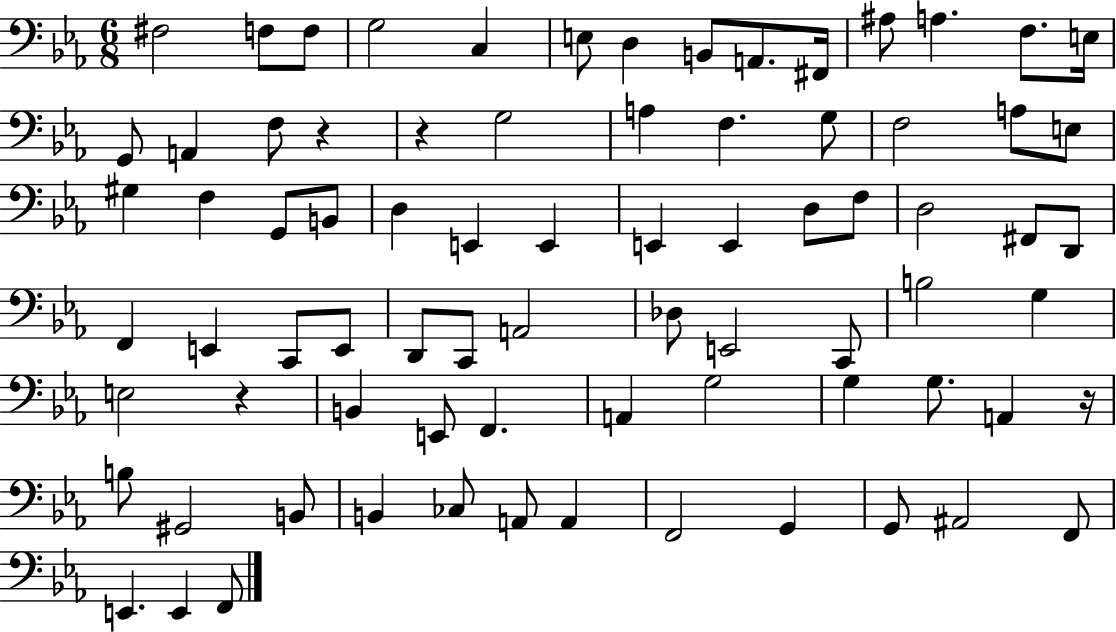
{
  \clef bass
  \numericTimeSignature
  \time 6/8
  \key ees \major
  fis2 f8 f8 | g2 c4 | e8 d4 b,8 a,8. fis,16 | ais8 a4. f8. e16 | \break g,8 a,4 f8 r4 | r4 g2 | a4 f4. g8 | f2 a8 e8 | \break gis4 f4 g,8 b,8 | d4 e,4 e,4 | e,4 e,4 d8 f8 | d2 fis,8 d,8 | \break f,4 e,4 c,8 e,8 | d,8 c,8 a,2 | des8 e,2 c,8 | b2 g4 | \break e2 r4 | b,4 e,8 f,4. | a,4 g2 | g4 g8. a,4 r16 | \break b8 gis,2 b,8 | b,4 ces8 a,8 a,4 | f,2 g,4 | g,8 ais,2 f,8 | \break e,4. e,4 f,8 | \bar "|."
}